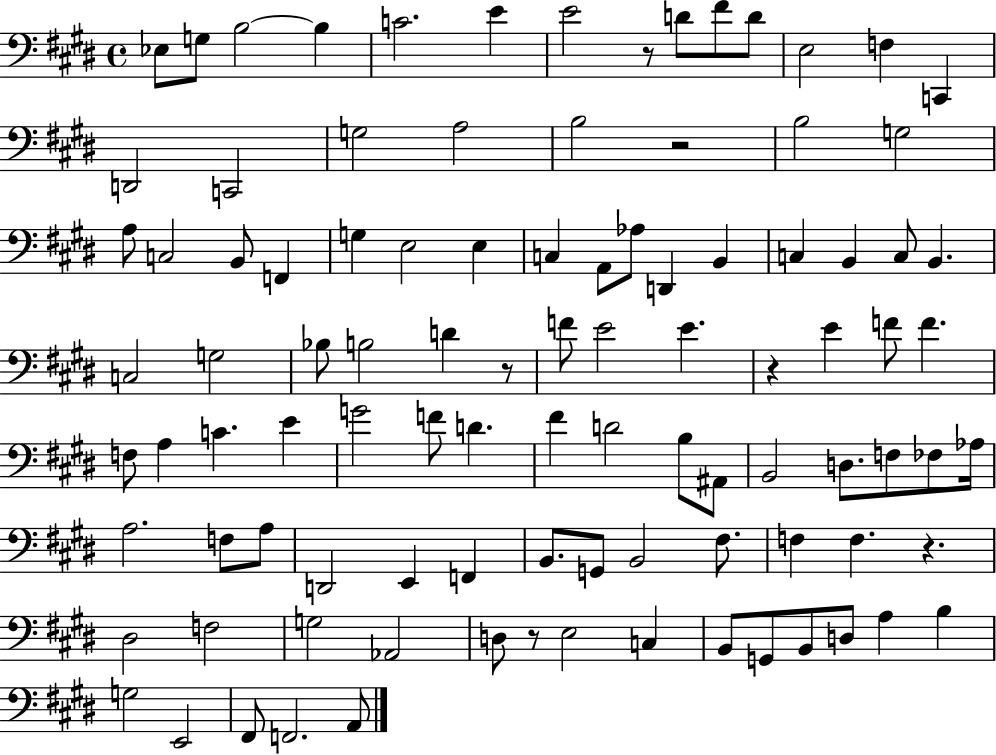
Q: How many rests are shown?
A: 6